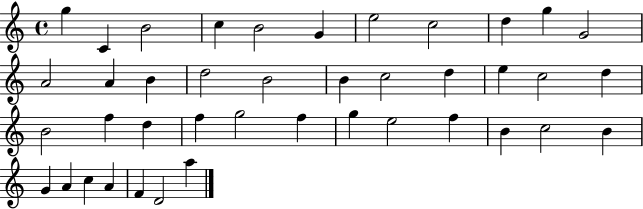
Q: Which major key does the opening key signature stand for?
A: C major